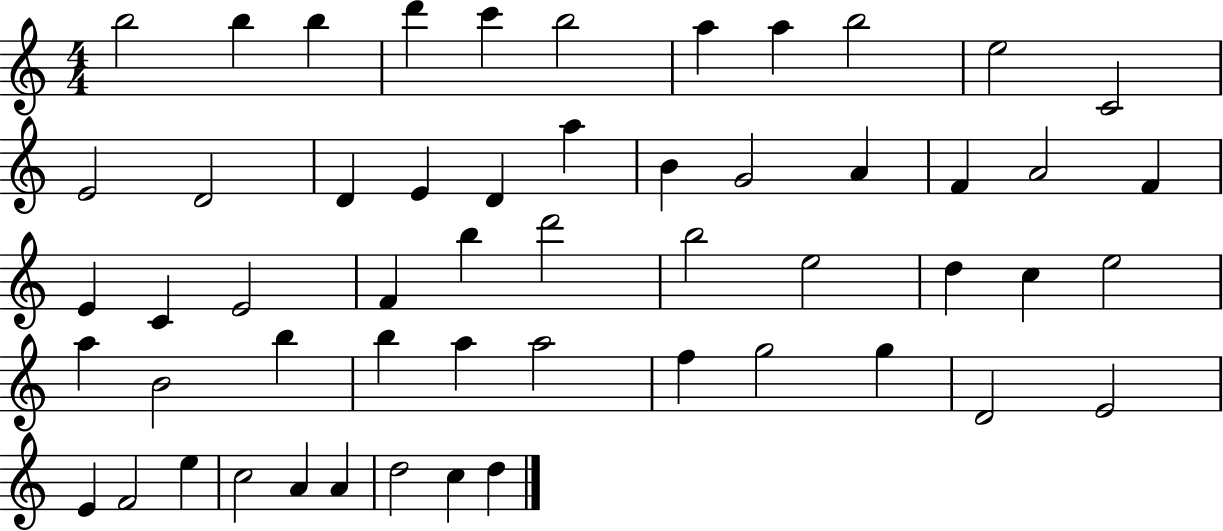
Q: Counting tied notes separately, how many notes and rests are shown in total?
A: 54